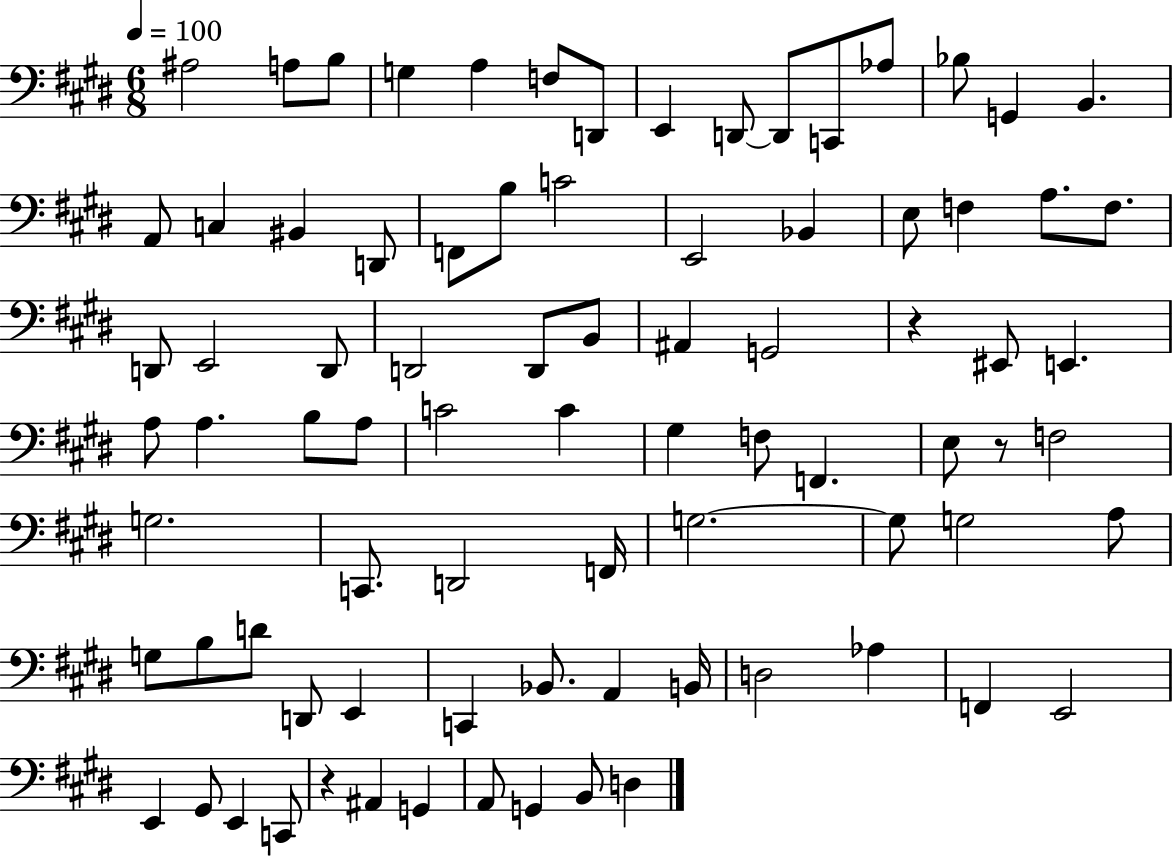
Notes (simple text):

A#3/h A3/e B3/e G3/q A3/q F3/e D2/e E2/q D2/e D2/e C2/e Ab3/e Bb3/e G2/q B2/q. A2/e C3/q B#2/q D2/e F2/e B3/e C4/h E2/h Bb2/q E3/e F3/q A3/e. F3/e. D2/e E2/h D2/e D2/h D2/e B2/e A#2/q G2/h R/q E#2/e E2/q. A3/e A3/q. B3/e A3/e C4/h C4/q G#3/q F3/e F2/q. E3/e R/e F3/h G3/h. C2/e. D2/h F2/s G3/h. G3/e G3/h A3/e G3/e B3/e D4/e D2/e E2/q C2/q Bb2/e. A2/q B2/s D3/h Ab3/q F2/q E2/h E2/q G#2/e E2/q C2/e R/q A#2/q G2/q A2/e G2/q B2/e D3/q